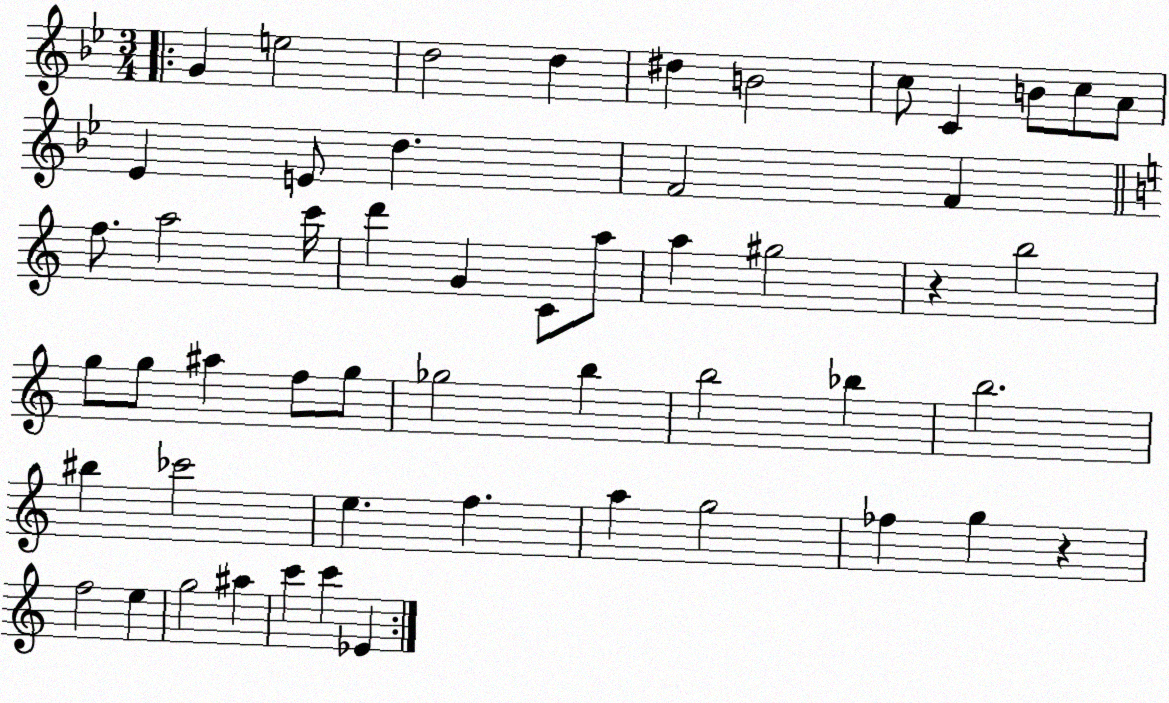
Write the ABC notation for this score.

X:1
T:
M:3/4
L:1/8
K:Bb
|: G2 =e4 | d4 d2 | ^d2 =B4 | c C2 =B c A |
E2 =E d3 | F4 F2 ||
K:C
f3/2 a4 c'/2 | d'2 G2 C a | a2 ^g4 | z2 b4 |
g g ^a2 f g | _g4 b2 | b4 _b2 | b6 |
^b2 _c'4 | e3 f3 | a2 g4 | _f2 g2 z2 |
f4 e2 | g4 ^a2 | c'2 c'2 _E2 :|